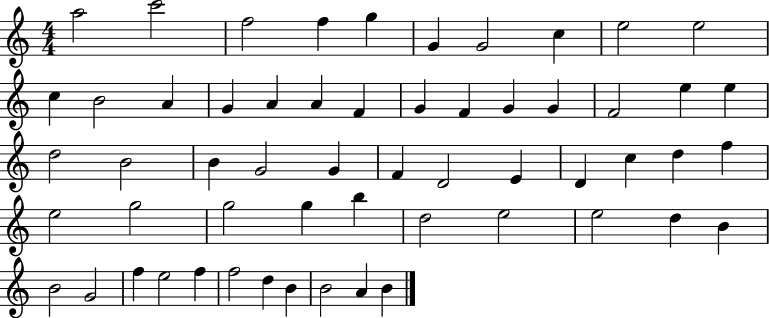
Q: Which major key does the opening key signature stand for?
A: C major